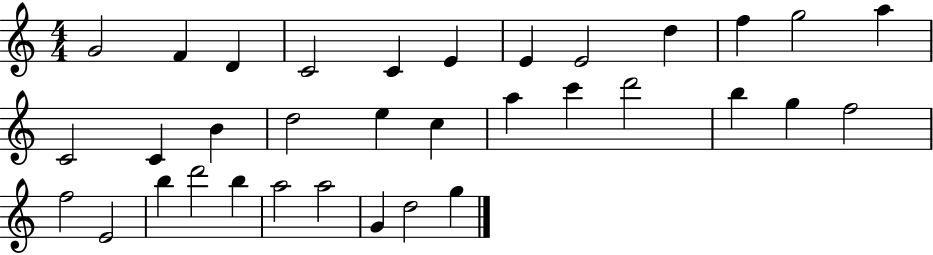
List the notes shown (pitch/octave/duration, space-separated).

G4/h F4/q D4/q C4/h C4/q E4/q E4/q E4/h D5/q F5/q G5/h A5/q C4/h C4/q B4/q D5/h E5/q C5/q A5/q C6/q D6/h B5/q G5/q F5/h F5/h E4/h B5/q D6/h B5/q A5/h A5/h G4/q D5/h G5/q